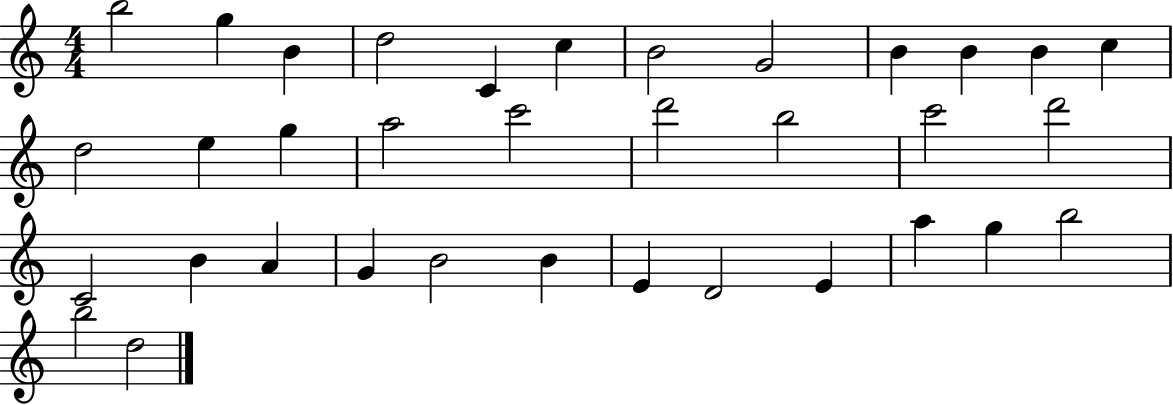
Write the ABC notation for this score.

X:1
T:
M:4/4
L:1/8
K:C
b4 g2 B2 | d4 C2 c2 | B4 G4 | B2 B2 B2 c2 |
d4 e2 g2 | a4 c'4 | d'4 b4 | c'4 d'4 |
C4 B2 A2 | G2 B4 B2 | E2 D4 E2 | a2 g2 b4 |
b4 d4 |]